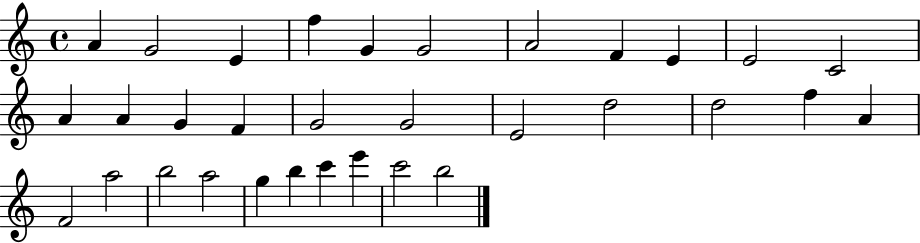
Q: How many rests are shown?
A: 0